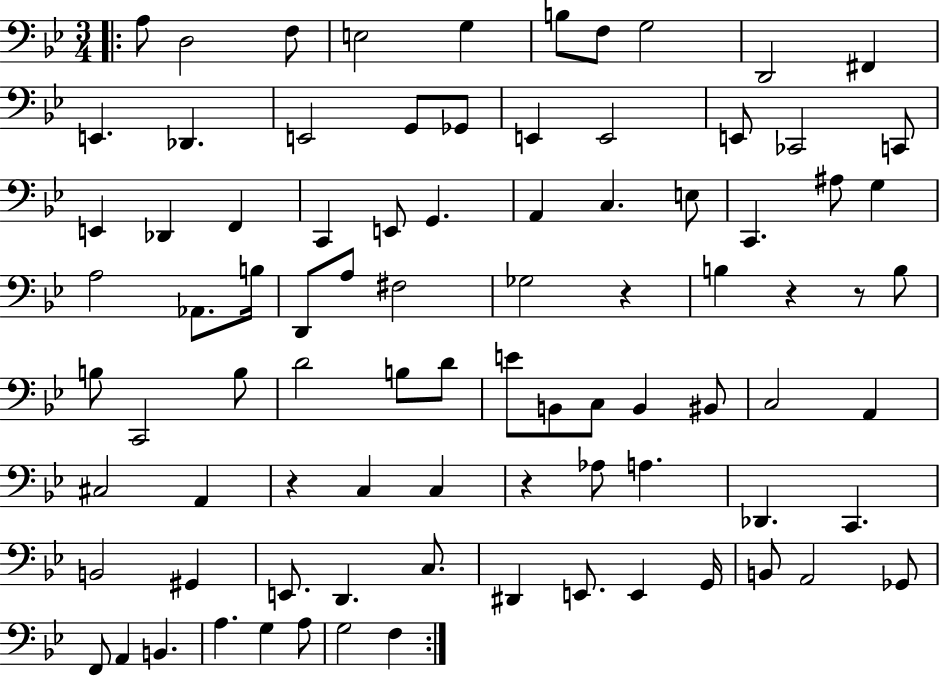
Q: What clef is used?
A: bass